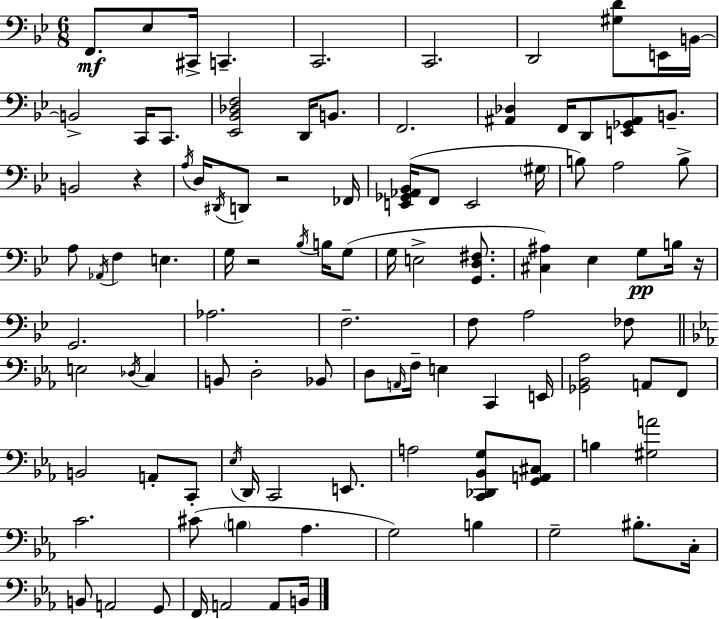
F2/e. Eb3/e C#2/s C2/q. C2/h. C2/h. D2/h [G#3,D4]/e E2/s B2/s B2/h C2/s C2/e. [Eb2,Bb2,Db3,F3]/h D2/s B2/e. F2/h. [A#2,Db3]/q F2/s D2/e [E2,Gb2,A#2]/e B2/e. B2/h R/q {A3/s} D3/s {D#2/s} D2/e R/h Fb2/s [E2,Gb2,Ab2,Bb2]/s F2/e E2/h G#3/s B3/e A3/h B3/e A3/e {Ab2/s} F3/q E3/q. G3/s R/h {Bb3/s} B3/s G3/e G3/s E3/h [G2,D3,F#3]/e. [C#3,A#3]/q Eb3/q G3/e B3/s R/s G2/h. Ab3/h. F3/h. F3/e A3/h Fb3/e E3/h {Db3/s} C3/q B2/e D3/h Bb2/e D3/e {A2/s} F3/s E3/q C2/q E2/s [Gb2,Bb2,Ab3]/h A2/e F2/e B2/h A2/e C2/e {Eb3/s} D2/s C2/h E2/e. A3/h [C2,Db2,Bb2,G3]/e [G2,A2,C#3]/e B3/q [G#3,A4]/h C4/h. C#4/e B3/q Ab3/q. G3/h B3/q G3/h B#3/e. C3/s B2/e A2/h G2/e F2/s A2/h A2/e B2/s